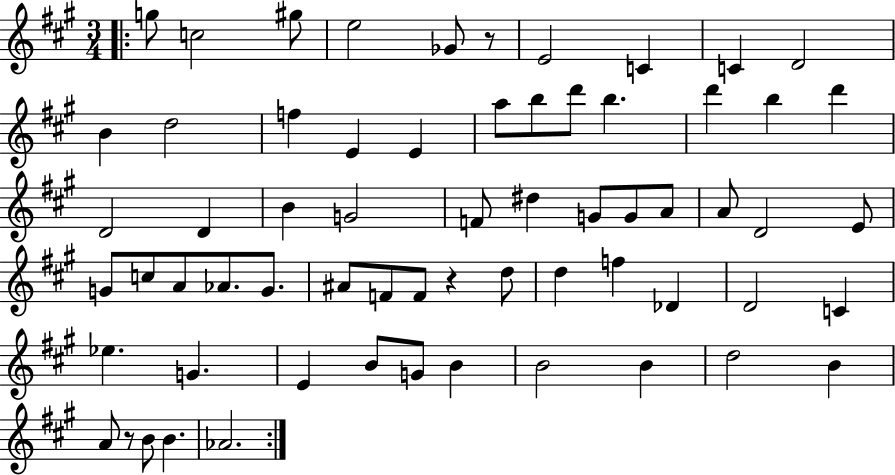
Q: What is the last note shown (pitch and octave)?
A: Ab4